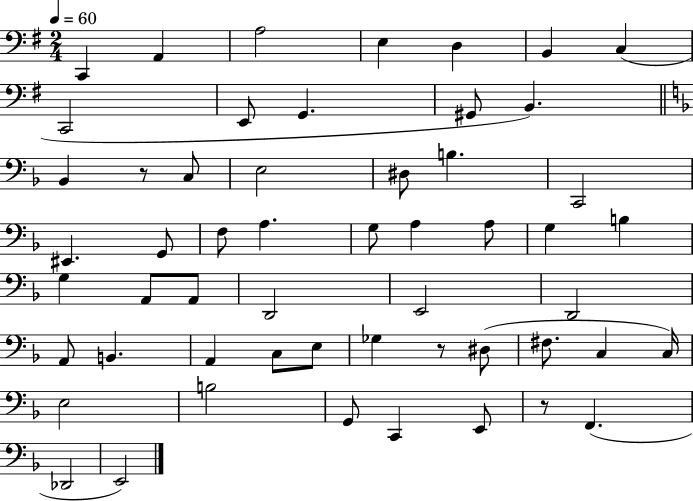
X:1
T:
M:2/4
L:1/8
Q:1/4=60
K:G clef=bass
C,,2 A,,2 | A,4 | E,2 D,2 | B,,2 (C,2 |
C,,4 | E,, G,,3 | ^G,, B,,3) ||
K:F clef=bass
B,,2 z C, | E,4 | ^D, =B,3 | C,,4 |
^E,,3 G,, | F, A,3 | G, A,2 A, | G,2 =B,2 |
G,2 A,, A,, | D,,4 | E,,4 | D,,4 |
A,, =B,,3 | A,,2 C, E, | _G,2 z (^D, | ^F,3/2 C,2 C,/2) |
E,4 | =B,4 | G,, C,,2 E,, | z (F,,3 |
_D,,4 | E,,4) |]